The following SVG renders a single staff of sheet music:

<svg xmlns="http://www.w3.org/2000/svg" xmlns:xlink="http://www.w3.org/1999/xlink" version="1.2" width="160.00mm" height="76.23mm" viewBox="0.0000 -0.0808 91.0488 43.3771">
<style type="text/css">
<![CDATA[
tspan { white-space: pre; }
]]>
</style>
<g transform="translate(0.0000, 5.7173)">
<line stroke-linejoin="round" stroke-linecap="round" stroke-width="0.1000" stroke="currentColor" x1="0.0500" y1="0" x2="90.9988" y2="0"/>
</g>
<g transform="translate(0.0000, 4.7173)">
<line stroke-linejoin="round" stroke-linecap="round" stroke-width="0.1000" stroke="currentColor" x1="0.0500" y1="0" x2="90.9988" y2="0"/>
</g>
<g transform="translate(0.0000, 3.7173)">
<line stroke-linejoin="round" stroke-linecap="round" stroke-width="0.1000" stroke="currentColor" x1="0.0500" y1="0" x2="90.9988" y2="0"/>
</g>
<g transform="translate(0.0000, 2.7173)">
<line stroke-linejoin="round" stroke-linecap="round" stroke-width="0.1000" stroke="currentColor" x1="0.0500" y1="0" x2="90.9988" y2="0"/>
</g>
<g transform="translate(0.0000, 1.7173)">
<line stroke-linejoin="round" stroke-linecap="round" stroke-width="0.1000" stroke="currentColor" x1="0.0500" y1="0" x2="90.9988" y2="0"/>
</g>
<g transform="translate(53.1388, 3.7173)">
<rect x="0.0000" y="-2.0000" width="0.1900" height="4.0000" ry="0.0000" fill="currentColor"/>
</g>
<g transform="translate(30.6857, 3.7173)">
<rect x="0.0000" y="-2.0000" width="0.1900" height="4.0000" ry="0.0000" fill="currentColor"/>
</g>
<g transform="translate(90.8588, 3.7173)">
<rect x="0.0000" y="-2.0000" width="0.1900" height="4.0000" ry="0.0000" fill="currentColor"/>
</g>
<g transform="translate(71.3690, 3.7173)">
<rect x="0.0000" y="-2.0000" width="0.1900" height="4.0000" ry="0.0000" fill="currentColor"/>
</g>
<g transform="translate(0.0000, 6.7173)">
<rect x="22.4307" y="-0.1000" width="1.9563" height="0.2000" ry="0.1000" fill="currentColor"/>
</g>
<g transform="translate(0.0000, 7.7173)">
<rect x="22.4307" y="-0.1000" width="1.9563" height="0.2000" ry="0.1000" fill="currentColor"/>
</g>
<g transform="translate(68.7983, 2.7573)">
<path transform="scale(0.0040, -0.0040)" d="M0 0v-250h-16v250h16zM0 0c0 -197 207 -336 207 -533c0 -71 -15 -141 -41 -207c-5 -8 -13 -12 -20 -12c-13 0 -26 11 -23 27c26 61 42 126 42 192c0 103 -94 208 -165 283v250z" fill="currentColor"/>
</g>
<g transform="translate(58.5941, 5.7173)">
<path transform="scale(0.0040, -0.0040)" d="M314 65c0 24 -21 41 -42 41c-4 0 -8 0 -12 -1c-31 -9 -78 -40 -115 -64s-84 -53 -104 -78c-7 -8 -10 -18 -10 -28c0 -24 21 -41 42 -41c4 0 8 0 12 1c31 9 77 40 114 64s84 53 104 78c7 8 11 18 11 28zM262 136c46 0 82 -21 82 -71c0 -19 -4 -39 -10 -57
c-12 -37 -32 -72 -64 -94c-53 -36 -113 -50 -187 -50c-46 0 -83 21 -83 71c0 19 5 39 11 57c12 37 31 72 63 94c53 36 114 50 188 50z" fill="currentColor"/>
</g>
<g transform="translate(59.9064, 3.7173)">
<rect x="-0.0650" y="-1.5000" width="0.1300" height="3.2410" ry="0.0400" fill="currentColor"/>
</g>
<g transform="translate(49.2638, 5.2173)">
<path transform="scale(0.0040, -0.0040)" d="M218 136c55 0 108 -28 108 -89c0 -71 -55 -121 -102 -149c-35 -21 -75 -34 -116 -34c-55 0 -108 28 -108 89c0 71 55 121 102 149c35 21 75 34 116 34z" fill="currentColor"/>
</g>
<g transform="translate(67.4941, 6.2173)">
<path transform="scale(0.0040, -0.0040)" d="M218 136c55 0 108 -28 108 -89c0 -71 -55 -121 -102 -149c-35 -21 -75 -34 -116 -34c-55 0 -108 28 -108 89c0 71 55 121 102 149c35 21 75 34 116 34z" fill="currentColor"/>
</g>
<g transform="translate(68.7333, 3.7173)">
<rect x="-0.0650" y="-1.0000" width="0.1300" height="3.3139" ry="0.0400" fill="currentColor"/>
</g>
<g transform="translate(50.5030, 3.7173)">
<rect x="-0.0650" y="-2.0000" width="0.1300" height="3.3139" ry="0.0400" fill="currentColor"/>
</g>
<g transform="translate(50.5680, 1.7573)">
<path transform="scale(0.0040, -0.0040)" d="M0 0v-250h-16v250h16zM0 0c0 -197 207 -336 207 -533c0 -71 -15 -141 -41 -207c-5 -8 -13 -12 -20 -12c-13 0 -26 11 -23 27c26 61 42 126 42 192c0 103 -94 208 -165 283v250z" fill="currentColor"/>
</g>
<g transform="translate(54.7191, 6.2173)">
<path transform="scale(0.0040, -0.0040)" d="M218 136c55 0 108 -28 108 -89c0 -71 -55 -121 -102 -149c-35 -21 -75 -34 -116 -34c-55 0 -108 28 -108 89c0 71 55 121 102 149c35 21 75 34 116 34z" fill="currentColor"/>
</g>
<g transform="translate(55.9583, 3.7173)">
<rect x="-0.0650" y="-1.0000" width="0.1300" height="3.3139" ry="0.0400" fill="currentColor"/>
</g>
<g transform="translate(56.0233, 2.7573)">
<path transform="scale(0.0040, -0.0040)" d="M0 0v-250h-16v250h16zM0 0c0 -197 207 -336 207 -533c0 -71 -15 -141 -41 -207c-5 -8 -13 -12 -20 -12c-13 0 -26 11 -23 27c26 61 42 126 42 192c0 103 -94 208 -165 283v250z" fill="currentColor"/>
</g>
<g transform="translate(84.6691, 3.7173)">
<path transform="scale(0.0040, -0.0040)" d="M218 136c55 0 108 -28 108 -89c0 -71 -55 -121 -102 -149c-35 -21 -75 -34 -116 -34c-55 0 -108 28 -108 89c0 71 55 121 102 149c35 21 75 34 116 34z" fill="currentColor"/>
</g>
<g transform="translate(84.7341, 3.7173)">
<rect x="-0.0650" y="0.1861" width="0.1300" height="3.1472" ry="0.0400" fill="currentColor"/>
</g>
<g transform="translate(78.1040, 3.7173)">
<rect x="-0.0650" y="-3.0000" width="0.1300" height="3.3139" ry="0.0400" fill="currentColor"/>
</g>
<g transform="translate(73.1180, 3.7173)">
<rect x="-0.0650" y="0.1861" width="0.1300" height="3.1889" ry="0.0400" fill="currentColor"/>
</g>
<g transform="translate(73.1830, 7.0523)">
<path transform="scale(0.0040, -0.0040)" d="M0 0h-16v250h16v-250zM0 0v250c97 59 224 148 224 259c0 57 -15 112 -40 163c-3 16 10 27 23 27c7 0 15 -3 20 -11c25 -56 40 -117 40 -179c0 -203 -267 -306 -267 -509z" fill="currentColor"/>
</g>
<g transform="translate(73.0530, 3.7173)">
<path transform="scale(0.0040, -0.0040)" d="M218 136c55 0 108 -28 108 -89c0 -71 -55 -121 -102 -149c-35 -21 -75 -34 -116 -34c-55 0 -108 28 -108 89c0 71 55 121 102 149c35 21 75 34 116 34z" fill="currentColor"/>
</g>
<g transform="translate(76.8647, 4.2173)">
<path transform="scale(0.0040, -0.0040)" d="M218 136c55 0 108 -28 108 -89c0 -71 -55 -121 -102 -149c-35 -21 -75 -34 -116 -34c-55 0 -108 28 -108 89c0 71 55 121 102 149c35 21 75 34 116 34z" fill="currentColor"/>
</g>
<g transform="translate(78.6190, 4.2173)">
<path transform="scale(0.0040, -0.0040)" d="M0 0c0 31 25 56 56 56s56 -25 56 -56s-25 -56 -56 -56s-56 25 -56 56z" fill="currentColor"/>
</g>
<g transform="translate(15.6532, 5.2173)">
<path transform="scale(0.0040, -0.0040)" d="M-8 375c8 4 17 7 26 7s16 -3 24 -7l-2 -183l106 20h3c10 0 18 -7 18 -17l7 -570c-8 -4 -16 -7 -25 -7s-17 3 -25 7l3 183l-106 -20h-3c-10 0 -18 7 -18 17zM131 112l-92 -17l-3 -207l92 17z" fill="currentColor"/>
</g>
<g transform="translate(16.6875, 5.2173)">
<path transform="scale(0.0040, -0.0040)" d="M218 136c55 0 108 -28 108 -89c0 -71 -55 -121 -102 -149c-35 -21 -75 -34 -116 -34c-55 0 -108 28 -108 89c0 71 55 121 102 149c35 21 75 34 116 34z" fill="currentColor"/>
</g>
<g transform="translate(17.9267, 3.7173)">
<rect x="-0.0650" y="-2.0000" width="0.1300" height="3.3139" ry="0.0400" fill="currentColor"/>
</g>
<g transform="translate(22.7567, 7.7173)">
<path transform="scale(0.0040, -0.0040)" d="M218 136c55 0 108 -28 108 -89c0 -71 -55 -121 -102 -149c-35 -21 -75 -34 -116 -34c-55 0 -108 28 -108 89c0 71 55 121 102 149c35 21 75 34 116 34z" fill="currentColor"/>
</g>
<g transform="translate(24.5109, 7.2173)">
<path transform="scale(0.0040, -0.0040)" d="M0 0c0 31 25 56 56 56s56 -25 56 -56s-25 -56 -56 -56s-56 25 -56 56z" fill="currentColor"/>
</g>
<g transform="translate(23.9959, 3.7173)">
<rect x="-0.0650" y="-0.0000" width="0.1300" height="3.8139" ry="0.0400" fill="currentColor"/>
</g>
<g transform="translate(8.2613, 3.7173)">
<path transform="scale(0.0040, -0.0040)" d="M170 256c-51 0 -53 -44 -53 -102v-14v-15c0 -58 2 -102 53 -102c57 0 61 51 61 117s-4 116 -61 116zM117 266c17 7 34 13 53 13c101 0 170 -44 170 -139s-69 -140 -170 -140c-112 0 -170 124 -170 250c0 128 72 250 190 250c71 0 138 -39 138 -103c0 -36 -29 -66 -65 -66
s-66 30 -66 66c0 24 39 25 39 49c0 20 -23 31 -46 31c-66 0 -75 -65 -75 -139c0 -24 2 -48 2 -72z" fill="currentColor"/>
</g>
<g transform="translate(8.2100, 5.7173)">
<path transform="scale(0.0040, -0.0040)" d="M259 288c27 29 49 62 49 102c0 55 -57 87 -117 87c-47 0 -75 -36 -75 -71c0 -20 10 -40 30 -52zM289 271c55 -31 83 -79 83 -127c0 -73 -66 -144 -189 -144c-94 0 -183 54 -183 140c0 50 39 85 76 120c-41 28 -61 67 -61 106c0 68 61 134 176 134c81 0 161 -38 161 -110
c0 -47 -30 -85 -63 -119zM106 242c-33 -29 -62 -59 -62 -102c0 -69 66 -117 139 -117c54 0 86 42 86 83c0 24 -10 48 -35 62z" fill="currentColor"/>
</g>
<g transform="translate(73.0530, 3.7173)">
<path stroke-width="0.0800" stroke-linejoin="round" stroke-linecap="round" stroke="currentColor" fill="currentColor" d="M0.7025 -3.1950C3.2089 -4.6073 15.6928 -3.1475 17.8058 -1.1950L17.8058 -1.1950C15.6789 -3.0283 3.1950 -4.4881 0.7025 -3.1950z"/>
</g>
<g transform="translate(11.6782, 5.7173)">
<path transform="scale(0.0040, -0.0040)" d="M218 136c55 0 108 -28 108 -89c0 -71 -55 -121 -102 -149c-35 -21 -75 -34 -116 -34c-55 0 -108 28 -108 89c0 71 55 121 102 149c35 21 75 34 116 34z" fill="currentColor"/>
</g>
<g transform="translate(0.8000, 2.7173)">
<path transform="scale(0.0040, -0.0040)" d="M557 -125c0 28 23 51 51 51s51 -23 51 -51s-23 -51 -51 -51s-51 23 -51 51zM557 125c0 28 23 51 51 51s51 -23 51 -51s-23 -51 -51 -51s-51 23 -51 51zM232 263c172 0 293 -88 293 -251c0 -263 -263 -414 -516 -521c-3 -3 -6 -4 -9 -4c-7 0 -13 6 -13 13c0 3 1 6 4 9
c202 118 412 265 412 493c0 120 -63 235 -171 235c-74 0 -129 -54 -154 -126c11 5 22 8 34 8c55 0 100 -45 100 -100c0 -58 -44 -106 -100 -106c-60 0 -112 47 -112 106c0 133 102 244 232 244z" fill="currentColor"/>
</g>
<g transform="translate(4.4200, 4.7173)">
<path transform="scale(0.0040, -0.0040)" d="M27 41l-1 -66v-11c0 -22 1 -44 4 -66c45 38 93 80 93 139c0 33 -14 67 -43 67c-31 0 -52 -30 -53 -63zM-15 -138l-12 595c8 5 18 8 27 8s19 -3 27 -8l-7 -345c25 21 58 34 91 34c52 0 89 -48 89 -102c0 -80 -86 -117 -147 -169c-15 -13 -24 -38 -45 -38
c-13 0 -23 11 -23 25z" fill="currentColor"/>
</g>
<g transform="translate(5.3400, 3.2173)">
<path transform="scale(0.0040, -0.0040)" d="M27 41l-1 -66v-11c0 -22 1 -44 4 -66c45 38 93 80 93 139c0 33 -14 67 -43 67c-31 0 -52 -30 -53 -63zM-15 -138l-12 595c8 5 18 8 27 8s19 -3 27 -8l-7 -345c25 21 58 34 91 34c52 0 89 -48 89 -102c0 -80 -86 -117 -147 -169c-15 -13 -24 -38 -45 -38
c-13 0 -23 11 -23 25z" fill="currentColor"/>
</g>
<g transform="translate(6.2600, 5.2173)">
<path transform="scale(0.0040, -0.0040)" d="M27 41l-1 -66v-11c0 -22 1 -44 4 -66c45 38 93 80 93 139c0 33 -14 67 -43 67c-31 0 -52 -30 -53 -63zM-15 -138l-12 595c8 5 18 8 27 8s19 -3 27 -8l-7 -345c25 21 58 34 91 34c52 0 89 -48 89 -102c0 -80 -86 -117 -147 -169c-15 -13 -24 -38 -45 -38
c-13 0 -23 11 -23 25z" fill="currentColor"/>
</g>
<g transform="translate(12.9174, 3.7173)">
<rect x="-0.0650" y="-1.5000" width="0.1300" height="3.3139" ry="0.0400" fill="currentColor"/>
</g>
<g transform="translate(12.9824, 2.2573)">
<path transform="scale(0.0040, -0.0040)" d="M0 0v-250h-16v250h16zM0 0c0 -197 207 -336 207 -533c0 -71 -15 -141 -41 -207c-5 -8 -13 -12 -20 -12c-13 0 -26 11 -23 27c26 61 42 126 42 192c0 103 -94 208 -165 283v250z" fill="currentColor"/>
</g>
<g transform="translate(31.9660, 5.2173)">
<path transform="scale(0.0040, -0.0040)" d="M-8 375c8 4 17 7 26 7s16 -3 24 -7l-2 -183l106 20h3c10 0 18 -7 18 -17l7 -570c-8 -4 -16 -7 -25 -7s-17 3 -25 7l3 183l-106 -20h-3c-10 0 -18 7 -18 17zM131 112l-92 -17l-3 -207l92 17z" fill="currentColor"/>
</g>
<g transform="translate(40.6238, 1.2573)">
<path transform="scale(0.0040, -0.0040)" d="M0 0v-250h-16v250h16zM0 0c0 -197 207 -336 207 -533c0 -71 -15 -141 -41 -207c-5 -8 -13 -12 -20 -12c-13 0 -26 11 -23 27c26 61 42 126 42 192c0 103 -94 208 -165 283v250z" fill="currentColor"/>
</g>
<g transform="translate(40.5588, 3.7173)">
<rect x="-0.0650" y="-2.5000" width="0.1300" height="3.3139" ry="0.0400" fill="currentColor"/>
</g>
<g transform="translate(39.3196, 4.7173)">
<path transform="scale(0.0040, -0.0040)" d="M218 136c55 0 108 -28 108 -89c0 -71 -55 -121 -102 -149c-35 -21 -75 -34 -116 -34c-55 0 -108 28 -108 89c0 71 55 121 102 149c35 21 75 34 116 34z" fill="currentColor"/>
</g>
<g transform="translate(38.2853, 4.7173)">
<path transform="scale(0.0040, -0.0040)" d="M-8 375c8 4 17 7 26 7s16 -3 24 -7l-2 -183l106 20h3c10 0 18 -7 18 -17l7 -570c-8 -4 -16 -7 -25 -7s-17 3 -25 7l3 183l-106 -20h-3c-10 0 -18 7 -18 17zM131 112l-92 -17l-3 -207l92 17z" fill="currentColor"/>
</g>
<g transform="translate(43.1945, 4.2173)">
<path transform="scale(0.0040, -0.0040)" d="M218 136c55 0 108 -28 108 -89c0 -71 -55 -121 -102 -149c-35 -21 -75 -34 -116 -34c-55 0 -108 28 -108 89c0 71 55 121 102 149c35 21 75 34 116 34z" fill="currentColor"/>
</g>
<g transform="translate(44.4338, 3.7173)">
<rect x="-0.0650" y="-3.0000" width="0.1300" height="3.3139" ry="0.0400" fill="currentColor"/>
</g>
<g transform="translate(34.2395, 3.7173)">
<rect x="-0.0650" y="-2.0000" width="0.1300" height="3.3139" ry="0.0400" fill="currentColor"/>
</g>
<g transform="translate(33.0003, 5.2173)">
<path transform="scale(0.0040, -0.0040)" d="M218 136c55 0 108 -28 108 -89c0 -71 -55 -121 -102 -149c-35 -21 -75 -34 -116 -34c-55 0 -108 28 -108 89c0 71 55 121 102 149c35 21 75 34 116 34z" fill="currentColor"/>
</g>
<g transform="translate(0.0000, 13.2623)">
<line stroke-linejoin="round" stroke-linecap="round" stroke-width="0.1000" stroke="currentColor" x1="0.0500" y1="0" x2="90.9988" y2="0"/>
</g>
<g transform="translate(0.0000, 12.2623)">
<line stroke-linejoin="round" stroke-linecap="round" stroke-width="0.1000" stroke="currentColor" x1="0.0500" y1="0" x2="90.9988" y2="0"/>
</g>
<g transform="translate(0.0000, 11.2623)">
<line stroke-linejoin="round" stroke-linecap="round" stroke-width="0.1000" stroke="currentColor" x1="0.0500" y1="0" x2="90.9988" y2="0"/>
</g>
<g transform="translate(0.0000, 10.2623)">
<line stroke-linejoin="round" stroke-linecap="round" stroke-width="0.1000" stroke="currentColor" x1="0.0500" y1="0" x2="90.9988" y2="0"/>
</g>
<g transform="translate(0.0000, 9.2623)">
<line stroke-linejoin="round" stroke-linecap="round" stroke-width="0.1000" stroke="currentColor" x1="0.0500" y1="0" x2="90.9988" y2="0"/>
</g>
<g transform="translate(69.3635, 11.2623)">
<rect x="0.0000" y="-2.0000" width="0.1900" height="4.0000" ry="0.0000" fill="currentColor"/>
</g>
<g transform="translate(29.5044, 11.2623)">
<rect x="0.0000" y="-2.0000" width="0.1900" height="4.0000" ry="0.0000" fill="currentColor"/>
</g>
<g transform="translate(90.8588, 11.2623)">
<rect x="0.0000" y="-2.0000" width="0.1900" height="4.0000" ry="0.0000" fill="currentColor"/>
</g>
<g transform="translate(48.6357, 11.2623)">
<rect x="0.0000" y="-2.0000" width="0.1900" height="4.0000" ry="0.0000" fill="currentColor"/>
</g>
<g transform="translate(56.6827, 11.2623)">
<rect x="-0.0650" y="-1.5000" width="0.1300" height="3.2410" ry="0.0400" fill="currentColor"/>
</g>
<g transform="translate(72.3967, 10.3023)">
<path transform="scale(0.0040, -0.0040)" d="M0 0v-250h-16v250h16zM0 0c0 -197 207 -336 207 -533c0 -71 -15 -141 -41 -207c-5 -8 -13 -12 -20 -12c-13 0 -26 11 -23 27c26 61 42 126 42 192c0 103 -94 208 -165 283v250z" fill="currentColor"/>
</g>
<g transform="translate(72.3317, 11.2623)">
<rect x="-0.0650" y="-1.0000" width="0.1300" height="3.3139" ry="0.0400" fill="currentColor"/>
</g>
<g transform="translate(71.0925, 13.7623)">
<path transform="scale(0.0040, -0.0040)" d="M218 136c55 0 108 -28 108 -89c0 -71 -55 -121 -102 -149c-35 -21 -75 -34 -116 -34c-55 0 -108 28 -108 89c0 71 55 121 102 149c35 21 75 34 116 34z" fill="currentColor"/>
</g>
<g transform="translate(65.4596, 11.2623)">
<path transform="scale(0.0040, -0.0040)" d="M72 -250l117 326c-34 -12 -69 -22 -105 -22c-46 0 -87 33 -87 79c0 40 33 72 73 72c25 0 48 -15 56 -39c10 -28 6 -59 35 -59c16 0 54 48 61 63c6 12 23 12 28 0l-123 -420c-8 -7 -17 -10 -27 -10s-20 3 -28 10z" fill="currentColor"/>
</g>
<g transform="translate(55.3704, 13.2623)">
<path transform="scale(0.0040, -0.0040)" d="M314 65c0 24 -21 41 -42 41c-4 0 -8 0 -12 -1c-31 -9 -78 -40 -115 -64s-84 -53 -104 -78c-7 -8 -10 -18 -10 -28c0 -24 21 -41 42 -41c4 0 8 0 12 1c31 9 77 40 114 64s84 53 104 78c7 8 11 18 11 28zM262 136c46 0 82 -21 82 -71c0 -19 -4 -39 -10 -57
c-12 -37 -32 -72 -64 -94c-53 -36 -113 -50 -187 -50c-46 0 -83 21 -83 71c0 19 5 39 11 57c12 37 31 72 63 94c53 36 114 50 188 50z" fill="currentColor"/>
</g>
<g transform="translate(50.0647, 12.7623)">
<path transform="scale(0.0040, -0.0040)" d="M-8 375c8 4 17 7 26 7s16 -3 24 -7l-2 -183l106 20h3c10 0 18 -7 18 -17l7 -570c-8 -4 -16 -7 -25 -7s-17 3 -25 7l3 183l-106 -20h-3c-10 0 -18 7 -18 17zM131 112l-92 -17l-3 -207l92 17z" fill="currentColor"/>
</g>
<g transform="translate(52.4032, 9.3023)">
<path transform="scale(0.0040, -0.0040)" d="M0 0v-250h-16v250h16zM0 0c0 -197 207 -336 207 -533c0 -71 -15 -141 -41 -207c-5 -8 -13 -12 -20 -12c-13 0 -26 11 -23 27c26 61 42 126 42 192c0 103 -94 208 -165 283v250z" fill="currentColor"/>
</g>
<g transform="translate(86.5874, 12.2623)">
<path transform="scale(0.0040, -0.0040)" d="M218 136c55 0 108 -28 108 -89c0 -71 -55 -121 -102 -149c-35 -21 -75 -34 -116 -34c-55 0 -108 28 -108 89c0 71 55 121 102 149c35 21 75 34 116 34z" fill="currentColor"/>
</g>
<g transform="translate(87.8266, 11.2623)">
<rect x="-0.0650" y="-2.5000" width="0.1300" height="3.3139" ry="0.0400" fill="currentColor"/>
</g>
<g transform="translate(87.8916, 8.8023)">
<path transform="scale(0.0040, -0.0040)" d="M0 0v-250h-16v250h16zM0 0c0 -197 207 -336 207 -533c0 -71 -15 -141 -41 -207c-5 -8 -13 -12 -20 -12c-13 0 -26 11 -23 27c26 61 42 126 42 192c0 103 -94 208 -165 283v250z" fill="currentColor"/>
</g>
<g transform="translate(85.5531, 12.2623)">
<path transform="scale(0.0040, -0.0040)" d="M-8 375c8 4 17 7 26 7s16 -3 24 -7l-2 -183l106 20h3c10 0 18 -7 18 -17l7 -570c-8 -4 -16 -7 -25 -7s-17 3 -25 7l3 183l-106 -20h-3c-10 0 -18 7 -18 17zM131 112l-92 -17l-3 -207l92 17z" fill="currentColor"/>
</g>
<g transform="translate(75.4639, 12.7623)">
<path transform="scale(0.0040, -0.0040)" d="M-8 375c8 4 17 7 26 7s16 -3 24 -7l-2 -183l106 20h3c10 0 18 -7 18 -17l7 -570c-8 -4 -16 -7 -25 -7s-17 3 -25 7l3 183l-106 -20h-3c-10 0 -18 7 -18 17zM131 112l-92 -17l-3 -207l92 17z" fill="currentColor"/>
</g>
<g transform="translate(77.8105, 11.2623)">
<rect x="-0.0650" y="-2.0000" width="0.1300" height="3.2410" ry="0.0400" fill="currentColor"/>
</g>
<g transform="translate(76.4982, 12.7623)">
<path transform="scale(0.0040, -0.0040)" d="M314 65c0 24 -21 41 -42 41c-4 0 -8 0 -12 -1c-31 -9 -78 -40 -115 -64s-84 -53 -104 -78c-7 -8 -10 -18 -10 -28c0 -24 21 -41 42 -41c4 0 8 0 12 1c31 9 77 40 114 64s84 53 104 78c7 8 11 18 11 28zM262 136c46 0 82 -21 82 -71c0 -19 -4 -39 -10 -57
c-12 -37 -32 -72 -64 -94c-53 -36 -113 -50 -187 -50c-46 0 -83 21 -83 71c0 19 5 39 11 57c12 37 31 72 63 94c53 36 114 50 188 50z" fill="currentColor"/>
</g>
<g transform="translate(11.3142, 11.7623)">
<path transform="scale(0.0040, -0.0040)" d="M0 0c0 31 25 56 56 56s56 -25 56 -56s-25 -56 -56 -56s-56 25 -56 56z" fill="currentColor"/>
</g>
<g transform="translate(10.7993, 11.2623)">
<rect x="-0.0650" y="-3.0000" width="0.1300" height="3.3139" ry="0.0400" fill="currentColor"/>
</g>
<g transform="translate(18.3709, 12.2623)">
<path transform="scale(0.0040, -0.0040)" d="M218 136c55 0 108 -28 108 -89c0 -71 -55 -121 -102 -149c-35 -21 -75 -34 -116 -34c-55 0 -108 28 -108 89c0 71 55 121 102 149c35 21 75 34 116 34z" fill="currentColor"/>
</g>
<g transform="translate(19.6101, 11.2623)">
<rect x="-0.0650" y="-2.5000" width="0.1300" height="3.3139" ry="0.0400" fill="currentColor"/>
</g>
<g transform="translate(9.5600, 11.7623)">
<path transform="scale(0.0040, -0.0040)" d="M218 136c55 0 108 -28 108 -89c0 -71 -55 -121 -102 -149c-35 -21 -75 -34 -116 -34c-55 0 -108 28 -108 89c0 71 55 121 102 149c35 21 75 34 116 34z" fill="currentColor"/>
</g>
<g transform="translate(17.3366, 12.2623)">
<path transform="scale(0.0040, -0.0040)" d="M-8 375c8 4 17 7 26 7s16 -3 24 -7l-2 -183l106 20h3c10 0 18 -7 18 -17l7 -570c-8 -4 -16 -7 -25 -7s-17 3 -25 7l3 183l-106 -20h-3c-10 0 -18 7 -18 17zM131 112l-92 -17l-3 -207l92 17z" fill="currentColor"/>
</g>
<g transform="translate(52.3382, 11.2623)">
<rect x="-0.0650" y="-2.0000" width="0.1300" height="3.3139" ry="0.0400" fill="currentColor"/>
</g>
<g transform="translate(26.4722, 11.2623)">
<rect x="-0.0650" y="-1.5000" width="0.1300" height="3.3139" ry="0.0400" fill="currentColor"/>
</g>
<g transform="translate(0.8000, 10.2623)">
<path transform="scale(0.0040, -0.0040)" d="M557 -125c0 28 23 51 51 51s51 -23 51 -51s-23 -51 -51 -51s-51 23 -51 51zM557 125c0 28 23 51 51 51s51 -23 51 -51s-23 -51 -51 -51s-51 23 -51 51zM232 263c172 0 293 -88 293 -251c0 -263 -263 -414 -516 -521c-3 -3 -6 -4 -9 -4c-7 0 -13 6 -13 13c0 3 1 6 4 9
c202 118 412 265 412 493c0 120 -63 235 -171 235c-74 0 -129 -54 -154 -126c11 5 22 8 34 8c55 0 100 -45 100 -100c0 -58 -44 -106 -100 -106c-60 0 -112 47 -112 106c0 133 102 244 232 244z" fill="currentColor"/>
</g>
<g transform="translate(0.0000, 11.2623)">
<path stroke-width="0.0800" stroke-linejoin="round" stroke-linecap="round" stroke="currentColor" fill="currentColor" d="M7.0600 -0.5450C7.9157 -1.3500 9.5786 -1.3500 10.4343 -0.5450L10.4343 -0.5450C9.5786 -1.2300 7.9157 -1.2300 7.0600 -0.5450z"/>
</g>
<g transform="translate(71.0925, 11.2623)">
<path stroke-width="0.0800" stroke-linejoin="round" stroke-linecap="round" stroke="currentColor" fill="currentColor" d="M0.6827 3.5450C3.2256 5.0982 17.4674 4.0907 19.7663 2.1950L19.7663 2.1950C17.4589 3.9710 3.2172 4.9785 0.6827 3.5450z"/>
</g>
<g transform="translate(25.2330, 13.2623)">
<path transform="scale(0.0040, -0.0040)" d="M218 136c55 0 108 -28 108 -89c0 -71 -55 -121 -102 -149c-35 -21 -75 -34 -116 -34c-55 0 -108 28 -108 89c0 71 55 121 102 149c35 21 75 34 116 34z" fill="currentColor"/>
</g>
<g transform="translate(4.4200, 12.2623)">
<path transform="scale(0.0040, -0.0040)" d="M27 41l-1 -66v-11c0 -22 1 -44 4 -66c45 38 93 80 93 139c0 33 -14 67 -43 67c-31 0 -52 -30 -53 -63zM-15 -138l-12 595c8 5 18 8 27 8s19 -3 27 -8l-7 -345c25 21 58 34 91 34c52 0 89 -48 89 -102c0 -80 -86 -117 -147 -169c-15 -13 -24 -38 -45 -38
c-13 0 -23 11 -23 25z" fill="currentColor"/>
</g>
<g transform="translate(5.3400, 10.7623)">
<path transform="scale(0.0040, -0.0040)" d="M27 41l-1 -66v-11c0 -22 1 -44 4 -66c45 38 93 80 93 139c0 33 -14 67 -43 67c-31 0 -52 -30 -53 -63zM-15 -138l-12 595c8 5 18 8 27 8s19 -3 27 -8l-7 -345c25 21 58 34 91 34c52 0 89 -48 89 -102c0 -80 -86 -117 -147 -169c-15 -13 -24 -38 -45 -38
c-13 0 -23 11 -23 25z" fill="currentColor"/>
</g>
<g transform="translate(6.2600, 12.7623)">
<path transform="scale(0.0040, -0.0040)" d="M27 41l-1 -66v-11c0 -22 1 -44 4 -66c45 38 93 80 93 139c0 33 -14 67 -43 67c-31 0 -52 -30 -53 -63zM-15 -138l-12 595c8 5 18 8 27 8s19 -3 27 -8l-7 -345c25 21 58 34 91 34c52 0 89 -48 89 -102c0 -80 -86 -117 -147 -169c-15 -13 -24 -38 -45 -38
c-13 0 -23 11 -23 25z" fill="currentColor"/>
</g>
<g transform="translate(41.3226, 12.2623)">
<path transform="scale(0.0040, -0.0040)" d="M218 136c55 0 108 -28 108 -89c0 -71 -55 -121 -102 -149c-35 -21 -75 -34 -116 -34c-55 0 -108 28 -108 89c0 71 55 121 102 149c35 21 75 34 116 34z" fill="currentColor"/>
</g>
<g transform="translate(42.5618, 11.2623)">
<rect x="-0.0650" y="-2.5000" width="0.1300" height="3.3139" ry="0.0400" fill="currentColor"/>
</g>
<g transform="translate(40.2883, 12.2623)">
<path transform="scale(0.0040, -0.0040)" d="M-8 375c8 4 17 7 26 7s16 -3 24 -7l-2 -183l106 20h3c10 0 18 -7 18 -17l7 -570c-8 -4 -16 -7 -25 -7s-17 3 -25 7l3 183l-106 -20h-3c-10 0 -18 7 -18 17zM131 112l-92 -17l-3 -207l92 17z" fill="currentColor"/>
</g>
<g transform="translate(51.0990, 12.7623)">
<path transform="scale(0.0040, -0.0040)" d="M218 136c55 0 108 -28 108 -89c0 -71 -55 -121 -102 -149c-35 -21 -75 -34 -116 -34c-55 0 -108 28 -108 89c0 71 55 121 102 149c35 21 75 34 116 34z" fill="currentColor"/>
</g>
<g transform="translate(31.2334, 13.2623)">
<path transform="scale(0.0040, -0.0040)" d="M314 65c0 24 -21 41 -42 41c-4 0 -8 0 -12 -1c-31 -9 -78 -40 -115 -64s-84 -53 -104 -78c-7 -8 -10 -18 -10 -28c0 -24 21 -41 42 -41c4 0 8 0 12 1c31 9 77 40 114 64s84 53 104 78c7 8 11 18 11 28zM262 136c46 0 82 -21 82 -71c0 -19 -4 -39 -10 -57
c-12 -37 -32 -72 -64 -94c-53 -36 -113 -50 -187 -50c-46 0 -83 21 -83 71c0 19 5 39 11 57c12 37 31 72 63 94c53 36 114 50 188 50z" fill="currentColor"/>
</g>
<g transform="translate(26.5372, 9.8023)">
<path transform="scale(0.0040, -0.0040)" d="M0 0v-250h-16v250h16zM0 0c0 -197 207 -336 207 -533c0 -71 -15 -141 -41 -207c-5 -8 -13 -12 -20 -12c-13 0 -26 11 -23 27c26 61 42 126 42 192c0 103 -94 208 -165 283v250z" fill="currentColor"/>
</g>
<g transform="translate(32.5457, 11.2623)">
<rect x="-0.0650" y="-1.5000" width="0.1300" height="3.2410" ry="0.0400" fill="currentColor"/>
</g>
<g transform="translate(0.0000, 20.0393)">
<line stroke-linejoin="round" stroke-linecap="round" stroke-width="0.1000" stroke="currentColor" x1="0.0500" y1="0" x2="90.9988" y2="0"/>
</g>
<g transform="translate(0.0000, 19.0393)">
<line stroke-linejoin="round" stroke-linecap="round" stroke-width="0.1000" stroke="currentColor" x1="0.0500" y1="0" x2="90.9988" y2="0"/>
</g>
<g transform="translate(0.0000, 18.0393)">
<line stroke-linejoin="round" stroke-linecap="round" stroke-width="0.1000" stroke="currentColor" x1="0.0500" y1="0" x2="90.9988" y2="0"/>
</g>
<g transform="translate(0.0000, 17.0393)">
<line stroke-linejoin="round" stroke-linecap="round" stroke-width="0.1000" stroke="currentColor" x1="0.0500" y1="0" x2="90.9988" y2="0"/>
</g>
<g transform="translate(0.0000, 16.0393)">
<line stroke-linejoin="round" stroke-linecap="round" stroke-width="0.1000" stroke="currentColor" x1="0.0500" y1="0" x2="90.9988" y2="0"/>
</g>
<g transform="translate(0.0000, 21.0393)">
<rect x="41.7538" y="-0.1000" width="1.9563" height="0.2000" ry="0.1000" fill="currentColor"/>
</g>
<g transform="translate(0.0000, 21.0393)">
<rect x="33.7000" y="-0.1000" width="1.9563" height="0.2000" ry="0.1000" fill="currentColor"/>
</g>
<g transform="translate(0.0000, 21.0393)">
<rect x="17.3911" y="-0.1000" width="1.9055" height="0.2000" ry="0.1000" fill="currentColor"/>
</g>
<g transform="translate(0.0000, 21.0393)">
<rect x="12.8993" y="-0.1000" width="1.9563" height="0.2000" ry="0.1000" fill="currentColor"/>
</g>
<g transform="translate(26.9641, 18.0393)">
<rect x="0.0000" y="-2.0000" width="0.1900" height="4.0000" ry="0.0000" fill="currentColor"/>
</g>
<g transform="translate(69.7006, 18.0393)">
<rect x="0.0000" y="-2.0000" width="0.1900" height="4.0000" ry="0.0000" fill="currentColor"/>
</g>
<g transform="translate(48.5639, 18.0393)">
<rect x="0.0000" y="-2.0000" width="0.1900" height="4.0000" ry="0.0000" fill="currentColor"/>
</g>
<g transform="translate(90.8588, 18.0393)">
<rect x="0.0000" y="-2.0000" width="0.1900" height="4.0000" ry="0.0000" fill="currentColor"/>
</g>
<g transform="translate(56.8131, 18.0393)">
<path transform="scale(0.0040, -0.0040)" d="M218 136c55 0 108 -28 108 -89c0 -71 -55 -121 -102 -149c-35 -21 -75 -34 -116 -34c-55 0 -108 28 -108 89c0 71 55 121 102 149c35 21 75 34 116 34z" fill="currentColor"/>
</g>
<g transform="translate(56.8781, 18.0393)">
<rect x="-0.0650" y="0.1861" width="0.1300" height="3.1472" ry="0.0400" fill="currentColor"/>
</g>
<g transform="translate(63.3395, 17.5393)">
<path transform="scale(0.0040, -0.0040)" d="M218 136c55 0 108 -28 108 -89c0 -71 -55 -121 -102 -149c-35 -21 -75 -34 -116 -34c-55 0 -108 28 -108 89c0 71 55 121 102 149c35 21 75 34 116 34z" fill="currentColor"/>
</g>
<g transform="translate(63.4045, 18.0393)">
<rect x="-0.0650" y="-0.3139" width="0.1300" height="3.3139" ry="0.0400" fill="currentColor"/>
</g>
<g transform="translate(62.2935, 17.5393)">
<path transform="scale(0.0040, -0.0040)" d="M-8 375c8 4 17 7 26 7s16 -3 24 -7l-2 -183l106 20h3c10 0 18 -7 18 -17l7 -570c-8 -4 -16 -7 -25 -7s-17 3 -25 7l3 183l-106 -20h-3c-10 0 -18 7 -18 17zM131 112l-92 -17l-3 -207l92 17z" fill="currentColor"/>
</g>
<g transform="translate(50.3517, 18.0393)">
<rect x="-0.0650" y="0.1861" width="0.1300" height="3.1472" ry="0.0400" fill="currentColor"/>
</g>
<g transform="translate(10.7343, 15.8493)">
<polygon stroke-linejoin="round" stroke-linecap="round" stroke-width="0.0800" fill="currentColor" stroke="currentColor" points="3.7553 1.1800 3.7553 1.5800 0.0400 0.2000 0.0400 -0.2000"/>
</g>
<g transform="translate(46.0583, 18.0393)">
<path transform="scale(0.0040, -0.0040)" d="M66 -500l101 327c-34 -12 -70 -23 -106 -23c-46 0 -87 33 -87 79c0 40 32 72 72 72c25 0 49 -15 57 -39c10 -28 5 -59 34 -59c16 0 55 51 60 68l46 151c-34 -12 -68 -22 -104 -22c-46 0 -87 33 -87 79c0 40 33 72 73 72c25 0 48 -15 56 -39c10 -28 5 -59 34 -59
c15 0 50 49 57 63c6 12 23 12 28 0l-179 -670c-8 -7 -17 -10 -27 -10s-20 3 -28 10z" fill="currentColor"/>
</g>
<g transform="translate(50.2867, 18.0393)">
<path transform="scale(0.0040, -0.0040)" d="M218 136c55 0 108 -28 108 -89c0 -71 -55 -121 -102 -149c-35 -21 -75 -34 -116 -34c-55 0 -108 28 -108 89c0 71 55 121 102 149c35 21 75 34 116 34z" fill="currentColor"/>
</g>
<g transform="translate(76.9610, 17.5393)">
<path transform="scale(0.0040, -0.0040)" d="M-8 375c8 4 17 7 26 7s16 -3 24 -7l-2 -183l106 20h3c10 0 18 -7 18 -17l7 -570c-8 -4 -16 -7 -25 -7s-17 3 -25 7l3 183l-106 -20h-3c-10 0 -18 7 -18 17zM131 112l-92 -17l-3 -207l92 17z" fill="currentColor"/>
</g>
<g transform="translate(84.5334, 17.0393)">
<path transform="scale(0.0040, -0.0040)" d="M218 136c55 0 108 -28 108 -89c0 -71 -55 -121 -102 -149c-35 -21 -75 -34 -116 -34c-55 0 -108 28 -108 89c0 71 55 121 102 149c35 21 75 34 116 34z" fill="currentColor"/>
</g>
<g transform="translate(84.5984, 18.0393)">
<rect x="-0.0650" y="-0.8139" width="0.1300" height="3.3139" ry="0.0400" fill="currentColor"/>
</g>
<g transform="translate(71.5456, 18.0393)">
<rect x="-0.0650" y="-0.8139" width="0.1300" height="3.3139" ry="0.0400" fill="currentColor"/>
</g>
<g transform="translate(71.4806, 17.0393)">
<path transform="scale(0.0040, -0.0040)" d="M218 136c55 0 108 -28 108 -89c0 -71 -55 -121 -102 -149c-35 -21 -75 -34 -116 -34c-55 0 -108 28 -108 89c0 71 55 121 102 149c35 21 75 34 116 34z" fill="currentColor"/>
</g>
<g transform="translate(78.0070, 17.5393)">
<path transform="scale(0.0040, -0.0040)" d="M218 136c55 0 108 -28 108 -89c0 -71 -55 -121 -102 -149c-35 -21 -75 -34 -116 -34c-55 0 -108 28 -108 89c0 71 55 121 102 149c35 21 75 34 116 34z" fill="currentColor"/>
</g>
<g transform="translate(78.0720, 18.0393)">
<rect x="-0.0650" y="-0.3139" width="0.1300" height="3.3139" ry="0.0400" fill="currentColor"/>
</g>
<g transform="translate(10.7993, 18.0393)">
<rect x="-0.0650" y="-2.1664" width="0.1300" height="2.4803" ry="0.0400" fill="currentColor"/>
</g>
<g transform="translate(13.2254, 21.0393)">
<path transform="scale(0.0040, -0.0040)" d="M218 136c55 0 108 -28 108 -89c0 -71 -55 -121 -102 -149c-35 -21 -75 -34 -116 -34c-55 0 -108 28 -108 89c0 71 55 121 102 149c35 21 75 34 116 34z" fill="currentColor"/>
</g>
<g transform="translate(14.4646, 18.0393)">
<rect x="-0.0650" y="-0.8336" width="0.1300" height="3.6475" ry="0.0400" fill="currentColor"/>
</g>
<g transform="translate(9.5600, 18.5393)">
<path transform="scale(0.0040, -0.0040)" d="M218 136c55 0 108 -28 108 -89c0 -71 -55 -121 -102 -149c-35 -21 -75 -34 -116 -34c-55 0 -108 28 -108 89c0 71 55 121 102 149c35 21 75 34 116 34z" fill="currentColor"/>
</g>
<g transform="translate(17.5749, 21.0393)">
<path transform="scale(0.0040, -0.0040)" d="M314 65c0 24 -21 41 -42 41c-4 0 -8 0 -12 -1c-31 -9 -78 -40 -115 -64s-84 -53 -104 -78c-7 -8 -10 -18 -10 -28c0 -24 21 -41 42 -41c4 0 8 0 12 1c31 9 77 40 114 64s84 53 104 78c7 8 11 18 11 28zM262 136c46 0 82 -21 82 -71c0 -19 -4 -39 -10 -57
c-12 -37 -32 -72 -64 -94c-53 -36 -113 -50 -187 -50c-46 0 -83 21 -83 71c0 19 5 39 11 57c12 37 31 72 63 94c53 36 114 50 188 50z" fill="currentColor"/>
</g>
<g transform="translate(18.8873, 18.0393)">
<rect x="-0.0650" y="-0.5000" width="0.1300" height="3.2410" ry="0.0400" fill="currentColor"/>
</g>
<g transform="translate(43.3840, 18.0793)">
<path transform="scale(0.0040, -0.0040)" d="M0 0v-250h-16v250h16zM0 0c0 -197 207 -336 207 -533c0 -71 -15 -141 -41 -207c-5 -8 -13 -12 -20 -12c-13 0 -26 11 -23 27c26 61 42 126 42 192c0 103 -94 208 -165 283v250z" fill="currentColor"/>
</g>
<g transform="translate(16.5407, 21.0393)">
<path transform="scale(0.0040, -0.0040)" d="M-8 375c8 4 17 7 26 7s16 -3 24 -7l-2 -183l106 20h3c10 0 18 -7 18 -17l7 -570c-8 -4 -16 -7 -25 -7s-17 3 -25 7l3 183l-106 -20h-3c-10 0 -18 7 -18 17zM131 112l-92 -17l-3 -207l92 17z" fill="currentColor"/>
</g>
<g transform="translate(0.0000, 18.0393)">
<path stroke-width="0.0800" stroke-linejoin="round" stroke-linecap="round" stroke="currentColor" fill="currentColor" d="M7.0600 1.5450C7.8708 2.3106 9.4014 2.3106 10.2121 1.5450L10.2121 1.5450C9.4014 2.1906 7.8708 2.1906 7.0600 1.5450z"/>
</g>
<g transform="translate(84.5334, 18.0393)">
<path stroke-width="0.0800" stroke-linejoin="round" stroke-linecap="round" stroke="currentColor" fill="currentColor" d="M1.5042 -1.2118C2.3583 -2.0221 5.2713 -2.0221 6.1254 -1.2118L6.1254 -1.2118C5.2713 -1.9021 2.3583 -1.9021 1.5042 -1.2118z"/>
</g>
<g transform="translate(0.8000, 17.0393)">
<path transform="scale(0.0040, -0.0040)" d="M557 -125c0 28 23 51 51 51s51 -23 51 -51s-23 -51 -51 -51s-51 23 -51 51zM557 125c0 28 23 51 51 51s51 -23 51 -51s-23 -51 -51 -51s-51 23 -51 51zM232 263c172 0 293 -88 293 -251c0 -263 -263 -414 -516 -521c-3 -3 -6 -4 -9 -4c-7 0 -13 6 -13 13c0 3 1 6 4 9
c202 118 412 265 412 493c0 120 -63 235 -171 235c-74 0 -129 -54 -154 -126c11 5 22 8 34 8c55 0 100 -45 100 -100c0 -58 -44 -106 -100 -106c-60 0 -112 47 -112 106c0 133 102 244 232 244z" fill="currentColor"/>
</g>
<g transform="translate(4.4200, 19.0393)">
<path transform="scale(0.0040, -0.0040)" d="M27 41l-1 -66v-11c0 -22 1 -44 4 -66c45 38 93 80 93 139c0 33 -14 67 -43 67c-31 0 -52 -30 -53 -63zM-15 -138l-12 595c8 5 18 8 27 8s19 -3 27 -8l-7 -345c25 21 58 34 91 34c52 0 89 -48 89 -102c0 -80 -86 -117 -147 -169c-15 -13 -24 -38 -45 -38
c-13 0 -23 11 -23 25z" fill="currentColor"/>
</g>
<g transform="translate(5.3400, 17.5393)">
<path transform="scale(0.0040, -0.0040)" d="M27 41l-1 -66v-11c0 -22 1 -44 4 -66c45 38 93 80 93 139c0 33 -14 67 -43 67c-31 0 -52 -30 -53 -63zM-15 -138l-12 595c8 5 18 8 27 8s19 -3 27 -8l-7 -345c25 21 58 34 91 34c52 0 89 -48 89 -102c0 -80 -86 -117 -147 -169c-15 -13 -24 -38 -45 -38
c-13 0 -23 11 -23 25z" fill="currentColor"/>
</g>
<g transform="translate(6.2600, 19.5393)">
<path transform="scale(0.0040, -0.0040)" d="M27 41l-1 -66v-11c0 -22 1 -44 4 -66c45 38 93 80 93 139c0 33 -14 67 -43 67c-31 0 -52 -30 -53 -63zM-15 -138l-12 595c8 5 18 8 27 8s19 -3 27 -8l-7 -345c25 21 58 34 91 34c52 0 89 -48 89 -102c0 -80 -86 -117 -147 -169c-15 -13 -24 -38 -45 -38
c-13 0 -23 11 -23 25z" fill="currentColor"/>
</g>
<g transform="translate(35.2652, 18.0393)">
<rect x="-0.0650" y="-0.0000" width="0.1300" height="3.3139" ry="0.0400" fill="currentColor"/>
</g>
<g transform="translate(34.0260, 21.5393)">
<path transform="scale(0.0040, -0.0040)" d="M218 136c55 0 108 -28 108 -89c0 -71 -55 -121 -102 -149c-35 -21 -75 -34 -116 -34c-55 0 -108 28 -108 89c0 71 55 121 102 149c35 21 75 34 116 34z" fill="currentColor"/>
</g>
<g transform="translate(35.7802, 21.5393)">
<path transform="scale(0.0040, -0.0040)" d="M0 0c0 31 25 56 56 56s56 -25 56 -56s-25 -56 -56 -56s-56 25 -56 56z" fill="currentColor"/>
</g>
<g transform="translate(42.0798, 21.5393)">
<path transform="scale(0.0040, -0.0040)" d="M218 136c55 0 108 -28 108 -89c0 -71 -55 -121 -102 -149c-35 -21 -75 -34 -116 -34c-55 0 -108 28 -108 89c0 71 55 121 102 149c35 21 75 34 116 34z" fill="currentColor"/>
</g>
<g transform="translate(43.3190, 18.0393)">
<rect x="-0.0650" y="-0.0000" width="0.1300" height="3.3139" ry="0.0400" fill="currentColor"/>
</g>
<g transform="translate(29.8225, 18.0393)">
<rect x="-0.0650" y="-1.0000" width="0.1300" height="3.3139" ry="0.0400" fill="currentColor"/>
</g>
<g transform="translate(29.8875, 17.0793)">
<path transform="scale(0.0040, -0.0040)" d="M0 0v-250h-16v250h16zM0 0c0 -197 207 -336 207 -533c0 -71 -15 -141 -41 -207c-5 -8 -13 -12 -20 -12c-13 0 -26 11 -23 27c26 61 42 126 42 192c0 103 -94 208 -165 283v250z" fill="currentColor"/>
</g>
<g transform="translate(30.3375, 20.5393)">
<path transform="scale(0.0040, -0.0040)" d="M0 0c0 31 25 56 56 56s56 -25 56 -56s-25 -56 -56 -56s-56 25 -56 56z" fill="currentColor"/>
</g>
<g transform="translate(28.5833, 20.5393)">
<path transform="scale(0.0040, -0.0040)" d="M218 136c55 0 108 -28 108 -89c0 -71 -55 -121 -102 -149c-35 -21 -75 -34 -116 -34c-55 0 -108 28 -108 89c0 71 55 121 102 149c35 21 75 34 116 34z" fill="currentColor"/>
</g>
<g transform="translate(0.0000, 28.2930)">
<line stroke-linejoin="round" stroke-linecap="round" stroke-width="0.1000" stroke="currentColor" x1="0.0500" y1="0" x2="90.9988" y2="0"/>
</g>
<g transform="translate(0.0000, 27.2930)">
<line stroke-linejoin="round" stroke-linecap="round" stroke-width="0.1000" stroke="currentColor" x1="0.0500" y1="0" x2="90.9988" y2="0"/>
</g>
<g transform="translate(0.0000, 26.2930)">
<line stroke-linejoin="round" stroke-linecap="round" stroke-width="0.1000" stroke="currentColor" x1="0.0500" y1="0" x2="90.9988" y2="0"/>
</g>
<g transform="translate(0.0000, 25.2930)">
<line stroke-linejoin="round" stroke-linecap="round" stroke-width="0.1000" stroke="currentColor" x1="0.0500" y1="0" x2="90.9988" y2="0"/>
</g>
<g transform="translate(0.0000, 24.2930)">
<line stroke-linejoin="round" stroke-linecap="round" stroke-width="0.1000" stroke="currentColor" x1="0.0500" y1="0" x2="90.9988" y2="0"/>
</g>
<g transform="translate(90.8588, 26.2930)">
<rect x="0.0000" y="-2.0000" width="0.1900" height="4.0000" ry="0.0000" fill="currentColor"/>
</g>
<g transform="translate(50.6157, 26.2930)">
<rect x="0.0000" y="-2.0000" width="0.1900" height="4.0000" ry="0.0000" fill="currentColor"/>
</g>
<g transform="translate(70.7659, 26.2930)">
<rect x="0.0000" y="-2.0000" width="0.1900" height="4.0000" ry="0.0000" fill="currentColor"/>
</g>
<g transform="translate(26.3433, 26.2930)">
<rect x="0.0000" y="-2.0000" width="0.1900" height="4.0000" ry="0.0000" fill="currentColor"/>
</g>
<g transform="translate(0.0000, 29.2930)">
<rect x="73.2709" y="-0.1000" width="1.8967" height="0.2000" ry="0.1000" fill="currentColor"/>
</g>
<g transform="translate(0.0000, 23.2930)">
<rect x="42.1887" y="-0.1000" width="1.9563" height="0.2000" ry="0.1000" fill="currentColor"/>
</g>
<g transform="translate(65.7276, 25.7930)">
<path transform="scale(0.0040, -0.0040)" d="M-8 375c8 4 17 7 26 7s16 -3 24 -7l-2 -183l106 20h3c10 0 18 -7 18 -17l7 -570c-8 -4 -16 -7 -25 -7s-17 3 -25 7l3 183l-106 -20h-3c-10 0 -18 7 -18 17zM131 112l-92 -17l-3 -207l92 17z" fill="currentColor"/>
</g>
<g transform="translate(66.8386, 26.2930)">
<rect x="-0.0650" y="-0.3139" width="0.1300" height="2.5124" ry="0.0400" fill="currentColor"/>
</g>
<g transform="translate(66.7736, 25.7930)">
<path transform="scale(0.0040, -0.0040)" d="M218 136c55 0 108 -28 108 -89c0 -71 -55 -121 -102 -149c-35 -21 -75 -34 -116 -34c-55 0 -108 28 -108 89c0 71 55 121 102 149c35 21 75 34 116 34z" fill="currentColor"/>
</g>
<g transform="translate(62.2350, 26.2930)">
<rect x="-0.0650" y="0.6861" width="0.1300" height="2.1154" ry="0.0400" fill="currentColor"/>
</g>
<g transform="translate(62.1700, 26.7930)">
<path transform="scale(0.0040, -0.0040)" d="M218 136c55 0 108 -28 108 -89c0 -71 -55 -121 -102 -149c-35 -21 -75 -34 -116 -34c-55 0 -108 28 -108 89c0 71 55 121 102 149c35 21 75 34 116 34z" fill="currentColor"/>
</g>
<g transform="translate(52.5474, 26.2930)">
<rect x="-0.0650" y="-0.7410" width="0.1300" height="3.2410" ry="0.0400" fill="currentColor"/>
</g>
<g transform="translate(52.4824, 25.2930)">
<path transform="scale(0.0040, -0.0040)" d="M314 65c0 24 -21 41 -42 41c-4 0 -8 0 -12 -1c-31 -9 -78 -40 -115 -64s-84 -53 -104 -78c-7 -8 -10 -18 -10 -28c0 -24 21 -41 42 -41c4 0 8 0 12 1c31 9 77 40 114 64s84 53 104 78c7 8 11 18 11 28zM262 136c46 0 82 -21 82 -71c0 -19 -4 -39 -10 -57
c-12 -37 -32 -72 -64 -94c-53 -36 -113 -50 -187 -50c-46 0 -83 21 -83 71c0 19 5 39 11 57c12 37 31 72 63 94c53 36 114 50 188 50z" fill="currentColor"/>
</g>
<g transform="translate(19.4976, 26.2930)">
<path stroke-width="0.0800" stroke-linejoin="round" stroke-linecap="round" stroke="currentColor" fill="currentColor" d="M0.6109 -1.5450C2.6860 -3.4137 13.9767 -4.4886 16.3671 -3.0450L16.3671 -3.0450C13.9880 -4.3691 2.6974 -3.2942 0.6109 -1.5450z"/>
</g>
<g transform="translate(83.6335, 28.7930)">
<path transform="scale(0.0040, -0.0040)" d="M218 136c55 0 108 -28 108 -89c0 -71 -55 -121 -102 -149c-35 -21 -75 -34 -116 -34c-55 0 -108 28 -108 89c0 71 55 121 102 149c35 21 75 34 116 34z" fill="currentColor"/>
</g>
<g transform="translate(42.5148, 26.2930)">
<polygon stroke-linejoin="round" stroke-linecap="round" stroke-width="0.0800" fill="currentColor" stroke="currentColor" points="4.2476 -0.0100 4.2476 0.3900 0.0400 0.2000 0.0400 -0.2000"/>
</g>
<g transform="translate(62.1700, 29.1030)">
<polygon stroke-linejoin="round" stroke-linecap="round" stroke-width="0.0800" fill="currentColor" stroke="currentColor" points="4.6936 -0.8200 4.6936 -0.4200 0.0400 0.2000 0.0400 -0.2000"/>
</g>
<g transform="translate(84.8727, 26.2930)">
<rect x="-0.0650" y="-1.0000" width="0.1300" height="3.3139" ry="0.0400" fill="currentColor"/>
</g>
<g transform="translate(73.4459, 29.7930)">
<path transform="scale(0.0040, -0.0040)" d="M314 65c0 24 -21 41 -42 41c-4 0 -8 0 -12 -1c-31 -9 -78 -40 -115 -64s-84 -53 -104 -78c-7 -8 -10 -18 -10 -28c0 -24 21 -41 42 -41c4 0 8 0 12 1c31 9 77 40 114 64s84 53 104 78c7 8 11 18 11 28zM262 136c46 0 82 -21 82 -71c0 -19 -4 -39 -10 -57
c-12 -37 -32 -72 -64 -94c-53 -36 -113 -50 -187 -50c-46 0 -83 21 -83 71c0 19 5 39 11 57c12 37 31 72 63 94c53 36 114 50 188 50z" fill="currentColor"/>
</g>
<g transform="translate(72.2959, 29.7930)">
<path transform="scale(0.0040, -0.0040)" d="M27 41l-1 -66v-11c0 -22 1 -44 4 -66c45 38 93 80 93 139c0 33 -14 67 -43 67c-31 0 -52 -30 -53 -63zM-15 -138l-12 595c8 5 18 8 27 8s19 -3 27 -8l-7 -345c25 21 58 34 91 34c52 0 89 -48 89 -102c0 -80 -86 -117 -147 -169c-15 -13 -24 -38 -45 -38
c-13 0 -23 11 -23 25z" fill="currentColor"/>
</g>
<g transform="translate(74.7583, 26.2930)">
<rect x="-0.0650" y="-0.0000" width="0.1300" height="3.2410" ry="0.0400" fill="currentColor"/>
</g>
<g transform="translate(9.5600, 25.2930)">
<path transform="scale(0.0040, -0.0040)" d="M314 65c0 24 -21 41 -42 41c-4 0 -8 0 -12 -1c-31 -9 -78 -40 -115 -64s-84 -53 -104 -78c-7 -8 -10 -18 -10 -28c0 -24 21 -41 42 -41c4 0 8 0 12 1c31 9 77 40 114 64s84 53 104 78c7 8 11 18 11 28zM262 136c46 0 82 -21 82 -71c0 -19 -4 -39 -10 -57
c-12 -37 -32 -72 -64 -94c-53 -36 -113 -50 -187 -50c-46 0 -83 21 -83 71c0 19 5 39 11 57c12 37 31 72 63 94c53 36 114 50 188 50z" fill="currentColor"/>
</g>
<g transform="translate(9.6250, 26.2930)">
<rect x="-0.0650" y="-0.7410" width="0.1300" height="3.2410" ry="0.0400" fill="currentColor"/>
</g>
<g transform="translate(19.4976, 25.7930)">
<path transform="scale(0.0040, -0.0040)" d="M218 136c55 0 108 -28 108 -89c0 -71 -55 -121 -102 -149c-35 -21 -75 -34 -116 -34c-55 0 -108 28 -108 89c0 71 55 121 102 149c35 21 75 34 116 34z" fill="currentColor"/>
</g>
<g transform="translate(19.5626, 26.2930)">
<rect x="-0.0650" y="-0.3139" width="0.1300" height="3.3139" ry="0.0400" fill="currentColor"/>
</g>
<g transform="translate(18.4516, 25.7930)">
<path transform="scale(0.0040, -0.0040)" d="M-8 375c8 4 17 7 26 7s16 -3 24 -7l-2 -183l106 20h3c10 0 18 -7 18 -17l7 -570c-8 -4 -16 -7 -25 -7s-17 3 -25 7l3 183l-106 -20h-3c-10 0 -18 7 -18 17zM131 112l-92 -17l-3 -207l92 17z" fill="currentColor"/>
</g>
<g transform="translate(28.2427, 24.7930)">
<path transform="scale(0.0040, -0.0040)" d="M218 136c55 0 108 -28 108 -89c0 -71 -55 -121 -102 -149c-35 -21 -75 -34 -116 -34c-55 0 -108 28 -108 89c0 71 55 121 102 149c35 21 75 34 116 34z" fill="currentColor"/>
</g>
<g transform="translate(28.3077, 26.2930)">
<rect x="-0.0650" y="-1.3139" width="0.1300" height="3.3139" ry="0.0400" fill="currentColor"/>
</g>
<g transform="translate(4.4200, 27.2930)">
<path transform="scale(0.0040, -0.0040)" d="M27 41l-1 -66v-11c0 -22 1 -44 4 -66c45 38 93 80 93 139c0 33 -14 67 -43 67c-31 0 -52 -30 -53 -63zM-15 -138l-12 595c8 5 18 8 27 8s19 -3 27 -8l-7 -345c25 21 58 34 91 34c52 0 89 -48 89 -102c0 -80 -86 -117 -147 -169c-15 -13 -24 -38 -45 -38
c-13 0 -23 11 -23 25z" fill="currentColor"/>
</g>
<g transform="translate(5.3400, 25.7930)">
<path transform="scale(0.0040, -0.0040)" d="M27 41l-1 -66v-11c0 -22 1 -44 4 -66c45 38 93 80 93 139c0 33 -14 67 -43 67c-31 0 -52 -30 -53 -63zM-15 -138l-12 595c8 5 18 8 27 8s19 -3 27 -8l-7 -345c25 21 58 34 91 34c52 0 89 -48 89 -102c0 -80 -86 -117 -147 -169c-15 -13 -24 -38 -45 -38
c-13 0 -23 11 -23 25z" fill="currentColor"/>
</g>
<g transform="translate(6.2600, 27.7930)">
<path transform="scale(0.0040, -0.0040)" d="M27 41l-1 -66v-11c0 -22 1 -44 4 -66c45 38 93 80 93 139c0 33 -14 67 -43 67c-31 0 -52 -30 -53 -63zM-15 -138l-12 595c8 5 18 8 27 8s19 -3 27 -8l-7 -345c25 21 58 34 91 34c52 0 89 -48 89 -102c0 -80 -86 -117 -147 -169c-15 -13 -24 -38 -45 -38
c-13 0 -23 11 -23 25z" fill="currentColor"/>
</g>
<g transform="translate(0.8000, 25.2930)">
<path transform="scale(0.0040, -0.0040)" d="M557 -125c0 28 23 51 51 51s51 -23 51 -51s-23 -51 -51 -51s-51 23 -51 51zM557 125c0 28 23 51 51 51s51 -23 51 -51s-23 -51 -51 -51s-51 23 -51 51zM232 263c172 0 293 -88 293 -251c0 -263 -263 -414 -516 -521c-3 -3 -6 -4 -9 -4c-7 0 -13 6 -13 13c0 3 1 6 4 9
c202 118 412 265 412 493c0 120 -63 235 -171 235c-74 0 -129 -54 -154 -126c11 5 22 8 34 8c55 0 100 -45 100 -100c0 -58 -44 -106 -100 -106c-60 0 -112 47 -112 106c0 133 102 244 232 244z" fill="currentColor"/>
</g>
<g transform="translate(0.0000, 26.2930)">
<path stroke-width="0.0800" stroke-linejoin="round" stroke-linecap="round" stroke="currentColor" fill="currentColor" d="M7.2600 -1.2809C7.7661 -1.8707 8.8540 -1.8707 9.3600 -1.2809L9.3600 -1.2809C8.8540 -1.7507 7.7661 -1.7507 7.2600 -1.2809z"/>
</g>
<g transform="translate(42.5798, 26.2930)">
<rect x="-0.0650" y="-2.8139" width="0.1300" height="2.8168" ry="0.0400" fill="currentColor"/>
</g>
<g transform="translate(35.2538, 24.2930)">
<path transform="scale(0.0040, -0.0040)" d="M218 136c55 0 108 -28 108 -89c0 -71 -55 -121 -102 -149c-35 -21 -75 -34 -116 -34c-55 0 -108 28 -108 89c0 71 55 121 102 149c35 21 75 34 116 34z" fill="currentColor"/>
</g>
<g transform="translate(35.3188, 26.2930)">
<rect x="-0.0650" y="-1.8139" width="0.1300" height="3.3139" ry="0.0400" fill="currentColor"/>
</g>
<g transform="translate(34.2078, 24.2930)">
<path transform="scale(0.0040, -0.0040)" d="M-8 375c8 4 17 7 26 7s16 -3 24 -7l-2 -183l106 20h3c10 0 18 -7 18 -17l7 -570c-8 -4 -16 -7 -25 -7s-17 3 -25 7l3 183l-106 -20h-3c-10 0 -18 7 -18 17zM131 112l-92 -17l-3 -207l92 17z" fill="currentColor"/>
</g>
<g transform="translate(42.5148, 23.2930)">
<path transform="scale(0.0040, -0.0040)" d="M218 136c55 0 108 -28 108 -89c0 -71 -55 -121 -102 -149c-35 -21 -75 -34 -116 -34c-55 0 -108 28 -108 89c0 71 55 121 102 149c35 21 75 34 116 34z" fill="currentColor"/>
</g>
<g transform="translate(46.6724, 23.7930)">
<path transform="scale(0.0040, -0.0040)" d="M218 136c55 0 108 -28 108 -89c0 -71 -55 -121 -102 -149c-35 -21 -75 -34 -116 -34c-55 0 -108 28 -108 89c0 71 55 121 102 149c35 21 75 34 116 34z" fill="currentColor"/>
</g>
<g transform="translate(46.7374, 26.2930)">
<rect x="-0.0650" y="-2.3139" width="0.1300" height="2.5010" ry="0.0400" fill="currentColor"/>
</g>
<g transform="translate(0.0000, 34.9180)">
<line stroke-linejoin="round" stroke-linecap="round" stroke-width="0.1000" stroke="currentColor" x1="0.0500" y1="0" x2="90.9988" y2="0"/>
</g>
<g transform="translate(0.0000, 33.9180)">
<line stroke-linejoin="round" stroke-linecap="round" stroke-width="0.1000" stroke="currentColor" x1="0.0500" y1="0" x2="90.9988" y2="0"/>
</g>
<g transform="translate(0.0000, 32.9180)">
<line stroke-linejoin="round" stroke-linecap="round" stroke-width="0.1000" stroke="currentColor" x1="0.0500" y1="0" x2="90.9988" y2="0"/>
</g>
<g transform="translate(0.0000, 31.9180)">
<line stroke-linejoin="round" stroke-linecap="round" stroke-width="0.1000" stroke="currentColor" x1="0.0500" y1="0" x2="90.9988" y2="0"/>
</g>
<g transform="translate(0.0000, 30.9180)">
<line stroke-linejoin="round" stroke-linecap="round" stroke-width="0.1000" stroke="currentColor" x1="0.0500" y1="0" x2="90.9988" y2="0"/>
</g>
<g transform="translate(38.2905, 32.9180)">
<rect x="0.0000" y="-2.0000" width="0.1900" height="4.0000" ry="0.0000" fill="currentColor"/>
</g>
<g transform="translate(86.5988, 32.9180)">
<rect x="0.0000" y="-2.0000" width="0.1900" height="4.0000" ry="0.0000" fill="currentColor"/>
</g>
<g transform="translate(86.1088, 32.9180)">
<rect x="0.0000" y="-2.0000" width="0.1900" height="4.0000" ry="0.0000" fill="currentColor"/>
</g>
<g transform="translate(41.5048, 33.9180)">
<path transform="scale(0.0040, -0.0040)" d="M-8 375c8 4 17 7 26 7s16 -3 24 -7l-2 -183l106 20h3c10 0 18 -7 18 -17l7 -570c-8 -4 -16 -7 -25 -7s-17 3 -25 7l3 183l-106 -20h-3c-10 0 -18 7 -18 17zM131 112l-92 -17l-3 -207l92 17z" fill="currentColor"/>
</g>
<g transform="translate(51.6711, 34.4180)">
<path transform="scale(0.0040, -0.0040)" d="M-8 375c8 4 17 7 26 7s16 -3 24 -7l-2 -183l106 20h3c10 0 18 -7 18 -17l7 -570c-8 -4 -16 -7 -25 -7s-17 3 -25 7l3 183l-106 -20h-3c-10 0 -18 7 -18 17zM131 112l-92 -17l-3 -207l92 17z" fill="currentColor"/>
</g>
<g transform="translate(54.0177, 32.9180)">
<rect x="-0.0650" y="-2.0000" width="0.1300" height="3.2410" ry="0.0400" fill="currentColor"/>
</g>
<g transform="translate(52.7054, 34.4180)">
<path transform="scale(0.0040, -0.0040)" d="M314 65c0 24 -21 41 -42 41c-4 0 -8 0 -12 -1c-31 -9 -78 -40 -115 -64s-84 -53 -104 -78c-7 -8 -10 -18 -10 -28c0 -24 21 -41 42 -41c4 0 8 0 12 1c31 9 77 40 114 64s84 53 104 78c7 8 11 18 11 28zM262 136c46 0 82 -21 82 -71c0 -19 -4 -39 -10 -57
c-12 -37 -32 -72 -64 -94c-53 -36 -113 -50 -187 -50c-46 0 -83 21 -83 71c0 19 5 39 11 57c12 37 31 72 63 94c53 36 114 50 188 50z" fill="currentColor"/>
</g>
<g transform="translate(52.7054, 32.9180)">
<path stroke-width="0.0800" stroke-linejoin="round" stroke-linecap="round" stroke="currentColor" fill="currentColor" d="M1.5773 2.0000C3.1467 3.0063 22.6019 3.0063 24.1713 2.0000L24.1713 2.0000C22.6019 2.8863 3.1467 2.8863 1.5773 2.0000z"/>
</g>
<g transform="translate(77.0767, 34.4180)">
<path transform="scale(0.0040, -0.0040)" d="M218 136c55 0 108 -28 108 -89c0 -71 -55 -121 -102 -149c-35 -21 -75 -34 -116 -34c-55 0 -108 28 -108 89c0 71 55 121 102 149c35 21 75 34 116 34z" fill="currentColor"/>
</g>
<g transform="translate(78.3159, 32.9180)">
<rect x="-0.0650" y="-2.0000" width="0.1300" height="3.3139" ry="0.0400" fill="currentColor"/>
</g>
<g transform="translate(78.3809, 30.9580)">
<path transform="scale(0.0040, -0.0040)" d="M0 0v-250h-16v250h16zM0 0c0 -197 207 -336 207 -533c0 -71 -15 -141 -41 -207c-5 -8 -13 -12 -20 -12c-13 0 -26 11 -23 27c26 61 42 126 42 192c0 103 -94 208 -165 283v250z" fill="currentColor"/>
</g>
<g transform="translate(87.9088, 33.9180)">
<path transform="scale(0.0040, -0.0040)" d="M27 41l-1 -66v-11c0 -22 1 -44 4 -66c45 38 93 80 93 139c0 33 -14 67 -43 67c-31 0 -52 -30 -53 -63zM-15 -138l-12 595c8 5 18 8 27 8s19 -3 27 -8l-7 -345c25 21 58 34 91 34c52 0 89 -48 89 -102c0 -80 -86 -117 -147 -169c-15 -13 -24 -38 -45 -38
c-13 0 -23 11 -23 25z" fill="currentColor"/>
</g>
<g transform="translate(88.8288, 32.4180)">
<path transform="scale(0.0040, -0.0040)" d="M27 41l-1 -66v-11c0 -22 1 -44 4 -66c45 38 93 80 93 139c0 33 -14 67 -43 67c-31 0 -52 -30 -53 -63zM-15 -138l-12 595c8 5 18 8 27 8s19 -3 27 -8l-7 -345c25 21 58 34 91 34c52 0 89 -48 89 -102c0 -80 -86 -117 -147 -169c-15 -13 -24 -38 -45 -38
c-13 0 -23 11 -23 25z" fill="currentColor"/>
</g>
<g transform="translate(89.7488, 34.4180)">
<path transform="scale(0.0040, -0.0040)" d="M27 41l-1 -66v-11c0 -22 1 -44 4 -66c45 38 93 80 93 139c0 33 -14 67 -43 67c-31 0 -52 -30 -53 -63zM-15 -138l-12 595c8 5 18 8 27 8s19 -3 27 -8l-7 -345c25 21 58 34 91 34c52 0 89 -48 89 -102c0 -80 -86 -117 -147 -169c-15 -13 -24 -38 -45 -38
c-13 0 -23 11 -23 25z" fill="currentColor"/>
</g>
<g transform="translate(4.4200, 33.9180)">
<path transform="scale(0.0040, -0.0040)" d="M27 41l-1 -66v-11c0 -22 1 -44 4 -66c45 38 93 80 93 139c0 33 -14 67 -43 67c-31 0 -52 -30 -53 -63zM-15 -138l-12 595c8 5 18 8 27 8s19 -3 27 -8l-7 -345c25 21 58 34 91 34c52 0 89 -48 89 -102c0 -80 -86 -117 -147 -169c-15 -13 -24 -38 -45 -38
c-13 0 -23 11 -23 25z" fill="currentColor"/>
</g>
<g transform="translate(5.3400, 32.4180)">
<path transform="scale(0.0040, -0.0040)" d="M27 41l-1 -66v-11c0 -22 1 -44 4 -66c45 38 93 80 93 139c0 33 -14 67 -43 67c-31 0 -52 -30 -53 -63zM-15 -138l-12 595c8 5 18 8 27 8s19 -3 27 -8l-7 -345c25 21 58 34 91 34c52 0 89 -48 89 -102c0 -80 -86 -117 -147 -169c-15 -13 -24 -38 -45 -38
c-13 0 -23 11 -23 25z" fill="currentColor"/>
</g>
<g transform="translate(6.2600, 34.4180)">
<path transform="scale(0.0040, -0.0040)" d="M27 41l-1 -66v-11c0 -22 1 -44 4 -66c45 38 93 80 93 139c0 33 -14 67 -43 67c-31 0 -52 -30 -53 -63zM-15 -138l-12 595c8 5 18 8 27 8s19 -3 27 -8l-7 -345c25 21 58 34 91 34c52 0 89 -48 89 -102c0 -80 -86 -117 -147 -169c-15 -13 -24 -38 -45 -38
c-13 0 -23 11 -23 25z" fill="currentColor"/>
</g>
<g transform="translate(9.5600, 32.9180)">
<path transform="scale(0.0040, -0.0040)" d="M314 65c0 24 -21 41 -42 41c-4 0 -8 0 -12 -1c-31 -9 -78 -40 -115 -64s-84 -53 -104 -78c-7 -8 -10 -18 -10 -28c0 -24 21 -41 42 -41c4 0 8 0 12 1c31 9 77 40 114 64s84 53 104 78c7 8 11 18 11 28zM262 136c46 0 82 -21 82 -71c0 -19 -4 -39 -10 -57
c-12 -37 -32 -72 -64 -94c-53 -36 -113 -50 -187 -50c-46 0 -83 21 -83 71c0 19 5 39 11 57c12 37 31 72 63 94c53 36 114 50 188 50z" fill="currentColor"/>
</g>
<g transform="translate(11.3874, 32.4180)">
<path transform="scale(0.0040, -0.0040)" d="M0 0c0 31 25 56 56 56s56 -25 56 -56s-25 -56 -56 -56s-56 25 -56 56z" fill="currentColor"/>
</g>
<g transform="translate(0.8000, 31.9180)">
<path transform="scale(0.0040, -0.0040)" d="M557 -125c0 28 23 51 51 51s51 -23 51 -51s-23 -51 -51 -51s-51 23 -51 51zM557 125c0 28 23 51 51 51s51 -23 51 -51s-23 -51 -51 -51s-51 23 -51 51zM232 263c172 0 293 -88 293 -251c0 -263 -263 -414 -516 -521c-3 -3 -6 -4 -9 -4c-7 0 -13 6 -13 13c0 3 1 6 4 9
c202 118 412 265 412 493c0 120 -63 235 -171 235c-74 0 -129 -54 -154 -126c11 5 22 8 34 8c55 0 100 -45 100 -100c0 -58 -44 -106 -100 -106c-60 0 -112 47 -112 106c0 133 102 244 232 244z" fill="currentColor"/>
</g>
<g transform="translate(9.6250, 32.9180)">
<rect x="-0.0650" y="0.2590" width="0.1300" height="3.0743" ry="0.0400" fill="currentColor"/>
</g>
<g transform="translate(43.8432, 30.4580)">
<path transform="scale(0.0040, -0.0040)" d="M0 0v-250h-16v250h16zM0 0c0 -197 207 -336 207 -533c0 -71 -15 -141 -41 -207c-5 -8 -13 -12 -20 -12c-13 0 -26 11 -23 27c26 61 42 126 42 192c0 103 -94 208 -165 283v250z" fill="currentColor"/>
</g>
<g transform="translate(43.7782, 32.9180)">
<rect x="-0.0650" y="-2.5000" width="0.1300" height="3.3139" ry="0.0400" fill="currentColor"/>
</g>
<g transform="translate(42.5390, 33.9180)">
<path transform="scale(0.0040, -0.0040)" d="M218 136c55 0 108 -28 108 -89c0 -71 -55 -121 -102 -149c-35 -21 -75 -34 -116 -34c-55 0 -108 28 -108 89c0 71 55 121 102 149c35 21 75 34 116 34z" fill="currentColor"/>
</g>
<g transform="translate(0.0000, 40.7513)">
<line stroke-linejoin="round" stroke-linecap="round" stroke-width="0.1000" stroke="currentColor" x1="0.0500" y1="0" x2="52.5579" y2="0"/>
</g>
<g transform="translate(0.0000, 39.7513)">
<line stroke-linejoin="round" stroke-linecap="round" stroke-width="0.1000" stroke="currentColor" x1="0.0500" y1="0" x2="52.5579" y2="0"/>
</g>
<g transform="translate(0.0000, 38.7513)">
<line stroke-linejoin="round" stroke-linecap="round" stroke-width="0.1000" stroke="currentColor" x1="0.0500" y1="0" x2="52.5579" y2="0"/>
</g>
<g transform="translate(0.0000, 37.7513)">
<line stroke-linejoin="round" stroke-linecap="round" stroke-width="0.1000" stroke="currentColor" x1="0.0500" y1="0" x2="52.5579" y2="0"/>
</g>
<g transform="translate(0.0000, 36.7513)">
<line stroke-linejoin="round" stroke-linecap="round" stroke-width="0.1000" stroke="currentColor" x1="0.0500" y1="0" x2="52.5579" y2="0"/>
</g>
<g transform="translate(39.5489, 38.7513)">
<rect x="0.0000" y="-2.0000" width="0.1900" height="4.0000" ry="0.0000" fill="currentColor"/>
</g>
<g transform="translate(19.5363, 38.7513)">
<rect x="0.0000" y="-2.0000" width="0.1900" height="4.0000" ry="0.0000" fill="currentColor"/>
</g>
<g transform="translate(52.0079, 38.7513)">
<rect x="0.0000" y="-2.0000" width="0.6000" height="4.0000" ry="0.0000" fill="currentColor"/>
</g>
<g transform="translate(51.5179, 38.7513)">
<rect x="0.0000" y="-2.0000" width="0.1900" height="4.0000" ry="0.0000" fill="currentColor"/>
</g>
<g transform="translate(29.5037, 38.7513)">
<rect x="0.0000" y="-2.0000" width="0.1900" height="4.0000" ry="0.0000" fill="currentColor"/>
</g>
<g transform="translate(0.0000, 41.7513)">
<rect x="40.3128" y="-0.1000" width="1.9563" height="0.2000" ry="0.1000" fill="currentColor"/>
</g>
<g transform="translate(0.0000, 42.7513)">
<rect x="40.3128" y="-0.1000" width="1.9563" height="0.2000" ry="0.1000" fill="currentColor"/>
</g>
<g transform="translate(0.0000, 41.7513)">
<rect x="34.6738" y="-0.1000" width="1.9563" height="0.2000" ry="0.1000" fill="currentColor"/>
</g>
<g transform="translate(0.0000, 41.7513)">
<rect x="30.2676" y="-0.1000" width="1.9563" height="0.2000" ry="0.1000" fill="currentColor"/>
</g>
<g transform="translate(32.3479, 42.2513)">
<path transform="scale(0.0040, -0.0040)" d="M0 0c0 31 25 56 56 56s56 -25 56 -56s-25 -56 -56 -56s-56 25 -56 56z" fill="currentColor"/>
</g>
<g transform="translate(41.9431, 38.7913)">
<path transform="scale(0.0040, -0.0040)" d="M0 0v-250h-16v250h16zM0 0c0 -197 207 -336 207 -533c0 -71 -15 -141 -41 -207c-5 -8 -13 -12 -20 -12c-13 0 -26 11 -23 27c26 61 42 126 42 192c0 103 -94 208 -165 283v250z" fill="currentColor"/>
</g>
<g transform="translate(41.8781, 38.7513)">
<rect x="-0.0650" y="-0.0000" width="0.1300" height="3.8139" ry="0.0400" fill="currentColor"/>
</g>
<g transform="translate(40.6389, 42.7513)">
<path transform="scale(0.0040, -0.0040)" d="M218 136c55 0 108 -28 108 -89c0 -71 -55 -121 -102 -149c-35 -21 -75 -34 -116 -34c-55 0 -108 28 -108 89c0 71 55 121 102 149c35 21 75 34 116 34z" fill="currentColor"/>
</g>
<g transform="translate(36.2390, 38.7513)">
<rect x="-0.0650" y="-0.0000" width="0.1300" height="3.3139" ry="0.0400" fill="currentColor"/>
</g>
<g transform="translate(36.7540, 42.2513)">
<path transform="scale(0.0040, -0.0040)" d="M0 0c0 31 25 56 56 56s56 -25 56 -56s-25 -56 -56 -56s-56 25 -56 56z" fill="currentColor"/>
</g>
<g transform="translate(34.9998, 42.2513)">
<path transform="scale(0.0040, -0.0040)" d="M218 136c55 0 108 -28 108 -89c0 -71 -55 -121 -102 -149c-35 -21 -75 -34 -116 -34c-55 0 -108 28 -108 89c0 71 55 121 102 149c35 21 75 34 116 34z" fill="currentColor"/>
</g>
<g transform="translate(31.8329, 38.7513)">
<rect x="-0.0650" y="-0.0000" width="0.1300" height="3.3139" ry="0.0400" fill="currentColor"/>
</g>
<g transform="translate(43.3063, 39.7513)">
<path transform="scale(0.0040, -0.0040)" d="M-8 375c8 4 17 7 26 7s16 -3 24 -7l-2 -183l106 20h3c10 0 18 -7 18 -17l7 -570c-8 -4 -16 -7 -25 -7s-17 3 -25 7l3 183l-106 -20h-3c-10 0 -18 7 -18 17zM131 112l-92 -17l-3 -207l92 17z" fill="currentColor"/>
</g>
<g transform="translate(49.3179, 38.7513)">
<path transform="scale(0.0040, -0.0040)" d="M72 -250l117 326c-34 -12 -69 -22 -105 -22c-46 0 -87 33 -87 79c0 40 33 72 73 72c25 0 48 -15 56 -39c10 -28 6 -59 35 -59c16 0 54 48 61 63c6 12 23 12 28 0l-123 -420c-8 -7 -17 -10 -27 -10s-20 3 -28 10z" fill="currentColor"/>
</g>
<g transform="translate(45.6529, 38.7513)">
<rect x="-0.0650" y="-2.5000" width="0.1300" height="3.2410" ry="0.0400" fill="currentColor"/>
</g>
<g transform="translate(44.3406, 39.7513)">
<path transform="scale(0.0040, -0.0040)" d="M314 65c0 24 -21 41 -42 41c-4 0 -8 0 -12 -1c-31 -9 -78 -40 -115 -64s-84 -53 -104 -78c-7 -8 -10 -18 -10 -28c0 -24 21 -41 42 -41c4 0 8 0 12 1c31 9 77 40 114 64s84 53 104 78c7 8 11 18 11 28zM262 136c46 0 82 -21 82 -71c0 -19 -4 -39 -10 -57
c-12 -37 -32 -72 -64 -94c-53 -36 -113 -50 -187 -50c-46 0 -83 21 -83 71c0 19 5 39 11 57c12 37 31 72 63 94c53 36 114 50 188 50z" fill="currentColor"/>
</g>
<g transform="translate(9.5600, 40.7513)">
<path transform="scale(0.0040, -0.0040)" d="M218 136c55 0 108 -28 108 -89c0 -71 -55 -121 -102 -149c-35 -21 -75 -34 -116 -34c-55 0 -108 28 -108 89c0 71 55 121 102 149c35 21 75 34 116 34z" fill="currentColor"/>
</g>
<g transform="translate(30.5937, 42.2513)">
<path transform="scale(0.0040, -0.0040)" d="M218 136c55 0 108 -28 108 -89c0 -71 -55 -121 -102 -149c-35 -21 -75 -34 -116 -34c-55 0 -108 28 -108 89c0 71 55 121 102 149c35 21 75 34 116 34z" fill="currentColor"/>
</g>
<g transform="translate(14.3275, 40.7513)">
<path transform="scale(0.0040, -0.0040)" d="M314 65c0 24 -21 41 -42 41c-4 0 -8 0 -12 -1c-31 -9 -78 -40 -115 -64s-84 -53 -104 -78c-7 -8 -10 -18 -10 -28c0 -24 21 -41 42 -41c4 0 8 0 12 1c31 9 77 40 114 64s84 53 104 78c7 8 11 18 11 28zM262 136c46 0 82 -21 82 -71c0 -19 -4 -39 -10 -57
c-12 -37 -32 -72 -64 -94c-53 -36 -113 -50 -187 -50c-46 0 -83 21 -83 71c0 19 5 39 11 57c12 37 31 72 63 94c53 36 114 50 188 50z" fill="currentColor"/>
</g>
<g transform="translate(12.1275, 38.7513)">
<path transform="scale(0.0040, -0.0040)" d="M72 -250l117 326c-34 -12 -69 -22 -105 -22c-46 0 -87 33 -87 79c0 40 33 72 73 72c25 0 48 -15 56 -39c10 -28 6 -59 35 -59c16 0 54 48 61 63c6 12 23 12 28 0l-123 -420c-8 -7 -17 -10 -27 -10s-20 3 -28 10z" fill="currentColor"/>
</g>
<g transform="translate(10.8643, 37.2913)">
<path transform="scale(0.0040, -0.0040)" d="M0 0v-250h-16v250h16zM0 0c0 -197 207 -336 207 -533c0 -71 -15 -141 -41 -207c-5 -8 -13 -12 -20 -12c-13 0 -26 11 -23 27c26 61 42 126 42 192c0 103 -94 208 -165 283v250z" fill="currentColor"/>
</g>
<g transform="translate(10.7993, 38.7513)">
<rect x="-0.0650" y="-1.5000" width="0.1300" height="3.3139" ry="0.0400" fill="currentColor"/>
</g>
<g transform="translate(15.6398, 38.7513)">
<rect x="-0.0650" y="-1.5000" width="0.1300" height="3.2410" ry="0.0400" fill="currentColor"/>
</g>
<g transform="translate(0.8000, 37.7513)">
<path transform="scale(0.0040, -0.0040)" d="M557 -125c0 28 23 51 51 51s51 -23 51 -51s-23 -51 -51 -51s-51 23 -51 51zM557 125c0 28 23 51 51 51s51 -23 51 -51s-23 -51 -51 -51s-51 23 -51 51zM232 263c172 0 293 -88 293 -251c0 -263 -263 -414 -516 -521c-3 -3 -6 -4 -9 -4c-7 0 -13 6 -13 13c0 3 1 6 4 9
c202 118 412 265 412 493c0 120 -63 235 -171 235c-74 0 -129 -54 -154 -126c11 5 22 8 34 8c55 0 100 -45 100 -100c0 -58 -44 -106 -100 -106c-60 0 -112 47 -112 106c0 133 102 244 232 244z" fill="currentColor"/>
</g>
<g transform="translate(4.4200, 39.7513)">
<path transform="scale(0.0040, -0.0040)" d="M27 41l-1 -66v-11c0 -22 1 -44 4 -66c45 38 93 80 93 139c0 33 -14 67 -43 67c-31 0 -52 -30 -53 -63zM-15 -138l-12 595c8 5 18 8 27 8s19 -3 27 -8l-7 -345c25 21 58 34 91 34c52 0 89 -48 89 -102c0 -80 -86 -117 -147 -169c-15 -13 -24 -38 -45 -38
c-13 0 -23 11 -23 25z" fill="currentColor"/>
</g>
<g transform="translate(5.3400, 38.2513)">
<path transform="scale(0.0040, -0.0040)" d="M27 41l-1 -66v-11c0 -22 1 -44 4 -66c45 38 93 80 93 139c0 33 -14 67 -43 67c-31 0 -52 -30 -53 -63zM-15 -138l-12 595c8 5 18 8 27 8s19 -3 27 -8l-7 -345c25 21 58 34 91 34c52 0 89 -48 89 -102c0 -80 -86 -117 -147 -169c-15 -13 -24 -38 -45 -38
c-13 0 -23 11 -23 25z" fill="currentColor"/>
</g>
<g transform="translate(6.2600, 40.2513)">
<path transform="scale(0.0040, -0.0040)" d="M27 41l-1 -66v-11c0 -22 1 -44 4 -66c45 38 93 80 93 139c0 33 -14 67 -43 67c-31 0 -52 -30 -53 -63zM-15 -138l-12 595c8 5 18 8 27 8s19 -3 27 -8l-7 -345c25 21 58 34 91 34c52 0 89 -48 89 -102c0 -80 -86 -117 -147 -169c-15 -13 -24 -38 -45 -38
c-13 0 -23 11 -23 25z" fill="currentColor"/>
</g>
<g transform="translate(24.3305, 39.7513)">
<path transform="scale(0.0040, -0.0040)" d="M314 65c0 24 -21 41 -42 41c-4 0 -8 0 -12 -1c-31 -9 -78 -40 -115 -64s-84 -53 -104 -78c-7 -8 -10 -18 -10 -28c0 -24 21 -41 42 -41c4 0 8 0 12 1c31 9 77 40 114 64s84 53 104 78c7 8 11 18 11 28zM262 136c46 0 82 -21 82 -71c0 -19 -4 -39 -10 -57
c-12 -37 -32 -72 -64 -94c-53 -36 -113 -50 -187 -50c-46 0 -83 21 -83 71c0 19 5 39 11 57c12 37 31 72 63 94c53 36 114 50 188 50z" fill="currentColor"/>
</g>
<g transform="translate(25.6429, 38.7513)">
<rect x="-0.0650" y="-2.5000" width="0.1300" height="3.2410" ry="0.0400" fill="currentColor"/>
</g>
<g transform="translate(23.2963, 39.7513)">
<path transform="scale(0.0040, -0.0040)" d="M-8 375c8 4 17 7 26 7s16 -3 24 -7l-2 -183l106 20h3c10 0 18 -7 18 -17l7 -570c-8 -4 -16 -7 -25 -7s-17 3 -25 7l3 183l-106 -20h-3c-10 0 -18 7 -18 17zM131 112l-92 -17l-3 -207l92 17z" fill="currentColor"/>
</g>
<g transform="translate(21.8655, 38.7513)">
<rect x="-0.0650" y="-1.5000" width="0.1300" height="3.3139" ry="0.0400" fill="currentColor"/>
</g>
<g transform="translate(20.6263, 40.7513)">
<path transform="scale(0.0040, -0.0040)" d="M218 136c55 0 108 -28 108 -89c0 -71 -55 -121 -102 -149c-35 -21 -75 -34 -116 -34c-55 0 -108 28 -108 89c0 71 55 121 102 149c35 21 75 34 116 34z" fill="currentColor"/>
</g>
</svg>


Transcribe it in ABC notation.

X:1
T:
M:6/8
L:1/8
K:Eb clef=bass
G,, =A,,2 C,,3 | =A,,2 =B,, C,2 =A,, | F,, G,,4 F,, | (D, C,3 D,2 |
C,3) =B,,2 G,, | G,,4 =B,,2 | =A,, G,,4 z | (F,, =A,,4 =B,, |
C,) E,, =E,,4 | F,,3/2 D,,3 D,, z/2 | D,2 D,2 =E,2 | F,2 =E,2 F,2- |
F,4 (=E,2 | G,2 =A,2) C B, | F,4 C, =E, | _D,,4 F,,2 |
D,6 | =B,, =A,,4- =A,, ||
K:Eb clef=bass
G,, z G,,4 | G,,2 =B,,4 | D,,3 D,,3 | C,, =B,,4 z |]